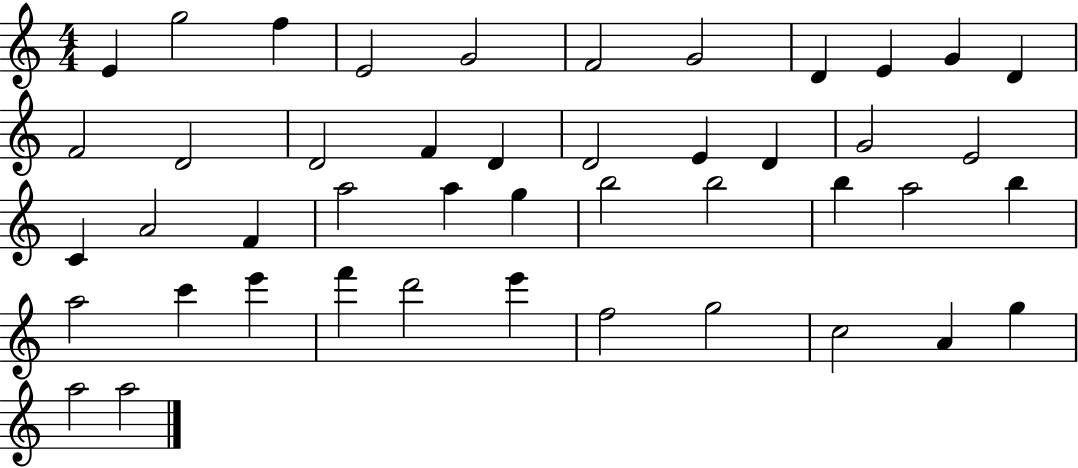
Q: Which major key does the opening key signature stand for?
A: C major